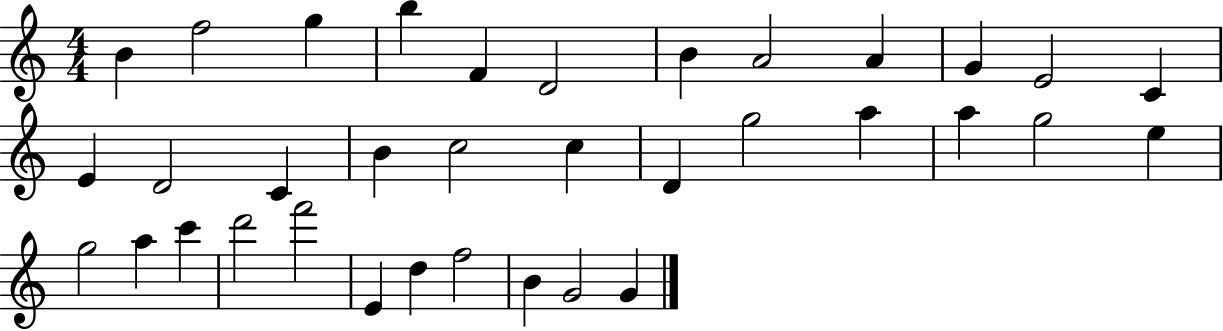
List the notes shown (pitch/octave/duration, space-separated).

B4/q F5/h G5/q B5/q F4/q D4/h B4/q A4/h A4/q G4/q E4/h C4/q E4/q D4/h C4/q B4/q C5/h C5/q D4/q G5/h A5/q A5/q G5/h E5/q G5/h A5/q C6/q D6/h F6/h E4/q D5/q F5/h B4/q G4/h G4/q